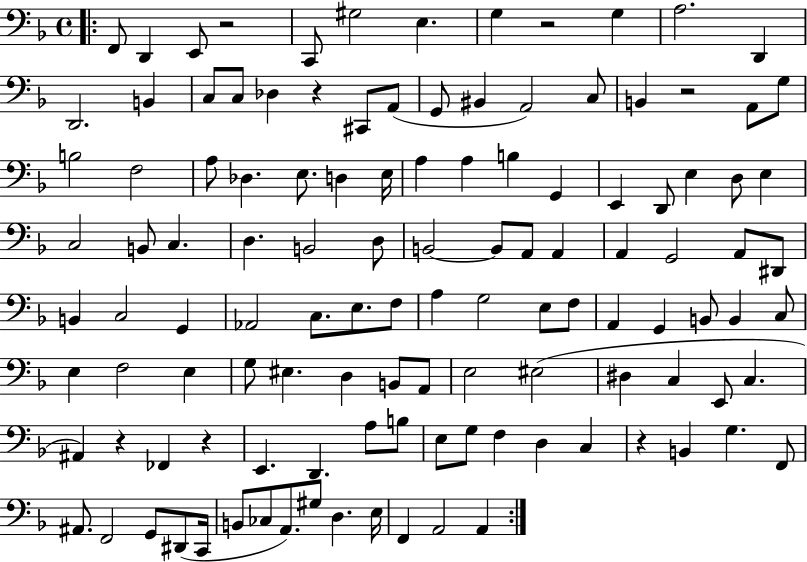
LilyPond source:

{
  \clef bass
  \time 4/4
  \defaultTimeSignature
  \key f \major
  \repeat volta 2 { \bar ".|:" f,8 d,4 e,8 r2 | c,8 gis2 e4. | g4 r2 g4 | a2. d,4 | \break d,2. b,4 | c8 c8 des4 r4 cis,8 a,8( | g,8 bis,4 a,2) c8 | b,4 r2 a,8 g8 | \break b2 f2 | a8 des4. e8. d4 e16 | a4 a4 b4 g,4 | e,4 d,8 e4 d8 e4 | \break c2 b,8 c4. | d4. b,2 d8 | b,2~ b,8 a,8 a,4 | a,4 g,2 a,8 dis,8 | \break b,4 c2 g,4 | aes,2 c8. e8. f8 | a4 g2 e8 f8 | a,4 g,4 b,8 b,4 c8 | \break e4 f2 e4 | g8 eis4. d4 b,8 a,8 | e2 eis2( | dis4 c4 e,8 c4. | \break ais,4) r4 fes,4 r4 | e,4. d,4. a8 b8 | e8 g8 f4 d4 c4 | r4 b,4 g4. f,8 | \break ais,8. f,2 g,8 dis,8( c,16 | b,8 ces8 a,8.) gis8 d4. e16 | f,4 a,2 a,4 | }
}